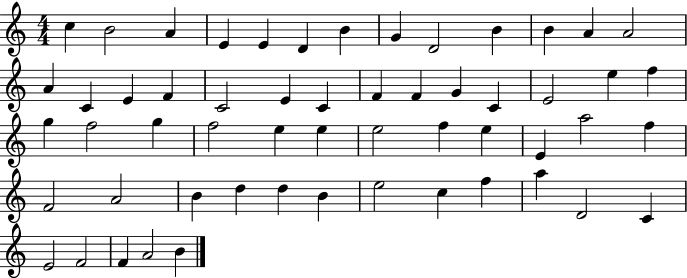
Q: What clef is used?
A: treble